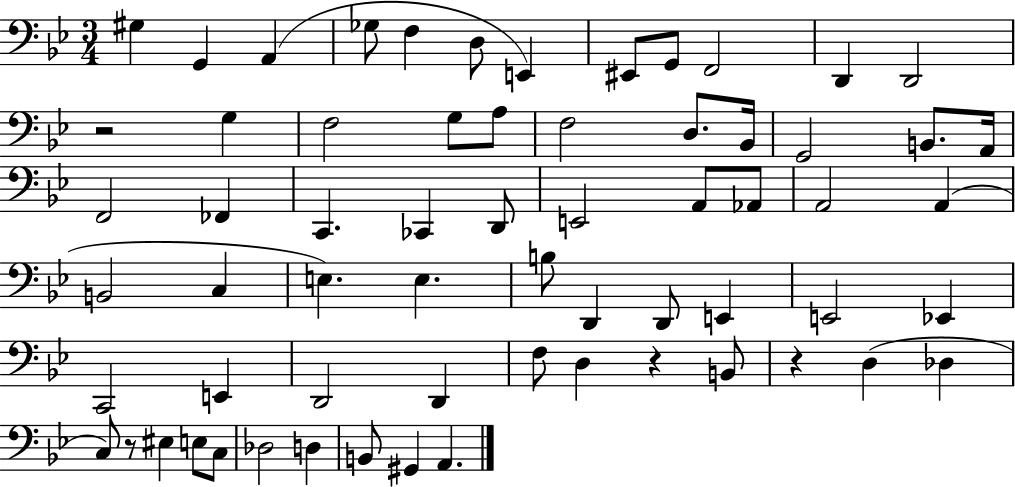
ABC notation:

X:1
T:
M:3/4
L:1/8
K:Bb clef=bass
^G,2 =G,,2 (A,,2 | _G, F,2 D, =E,,2) | ^E,, G,, F,,4 | D,,2 D,,4 |
z4 G,2 | F,4 G, A, | F,4 D,3/2 B,,/2 | G,,4 =B,,3/2 A,,/2 |
F,,4 _F,,2 | C,,3 _C,,2 D,, | =E,,4 A,, _A,, | A,,4 (A,,2 |
=B,,4 C,2 | =E,3) =E,3 | =B, D,,2 D,, =E,,2 | =E,,4 _E,,2 |
C,,4 =E,,2 | D,,4 D,,2 | F, D,2 z2 =B,, | z2 (D,2 _D,2 |
C,) z ^E,2 =E, C, | _D,4 =D,2 | =B,, ^G,,2 A,,3 |]